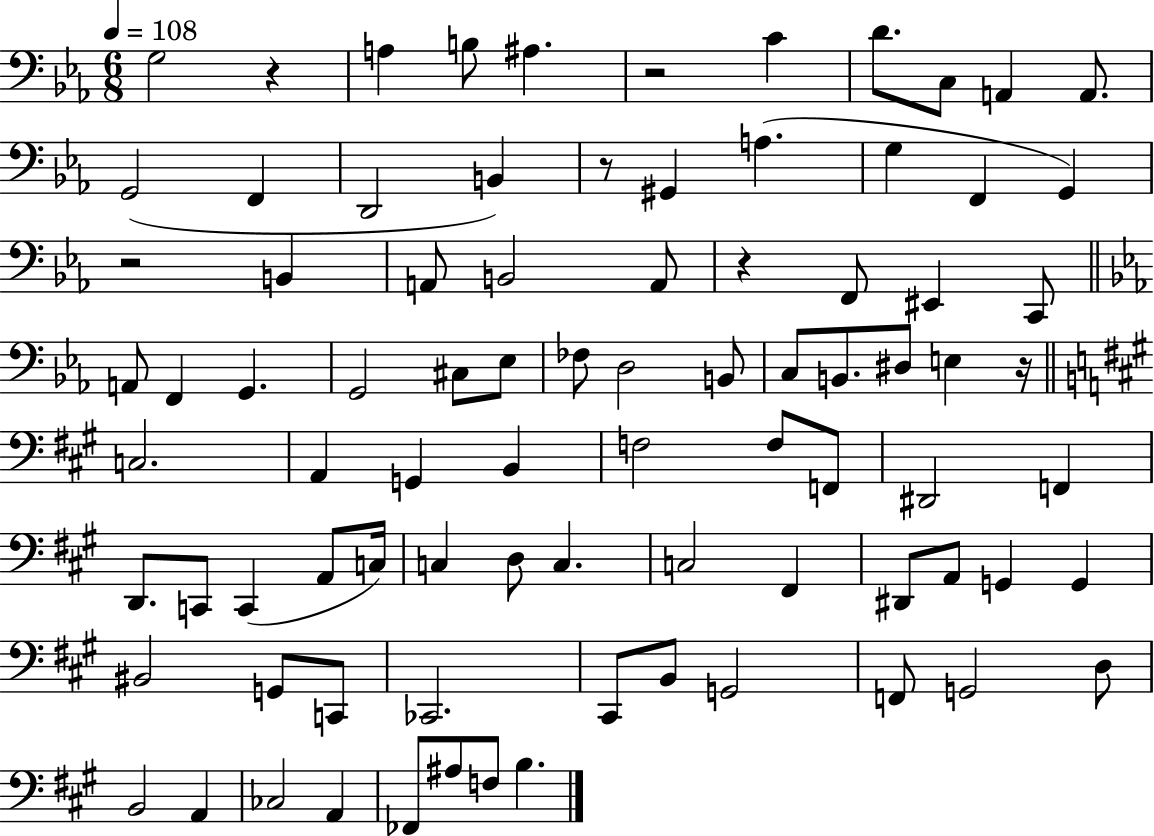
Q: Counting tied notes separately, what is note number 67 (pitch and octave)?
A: B2